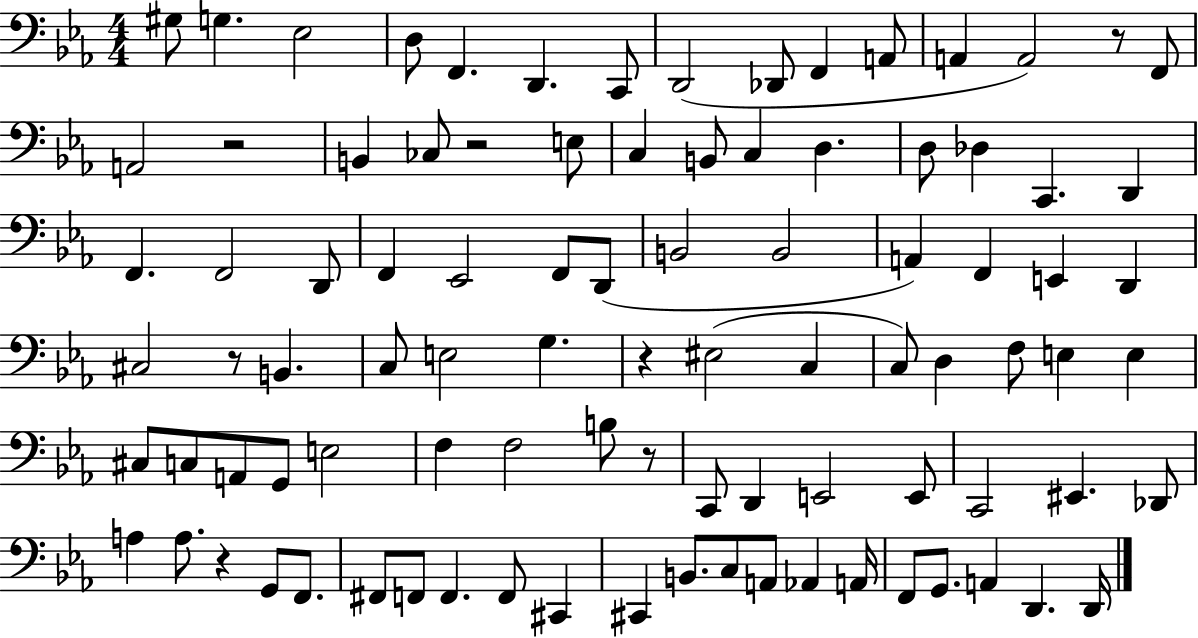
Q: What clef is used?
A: bass